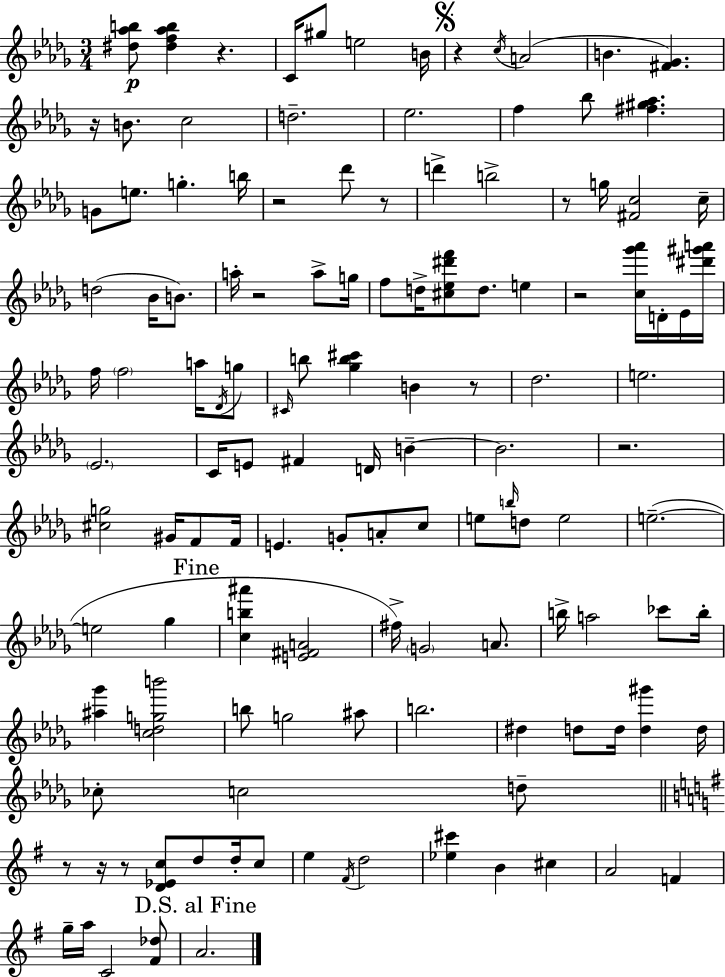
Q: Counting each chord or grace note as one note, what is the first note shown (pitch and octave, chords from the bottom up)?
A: [D#5,Ab5,B5]